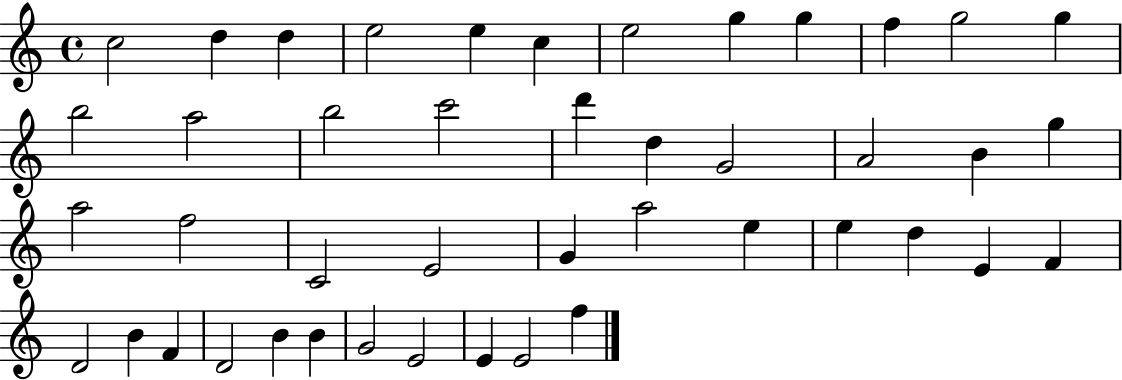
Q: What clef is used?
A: treble